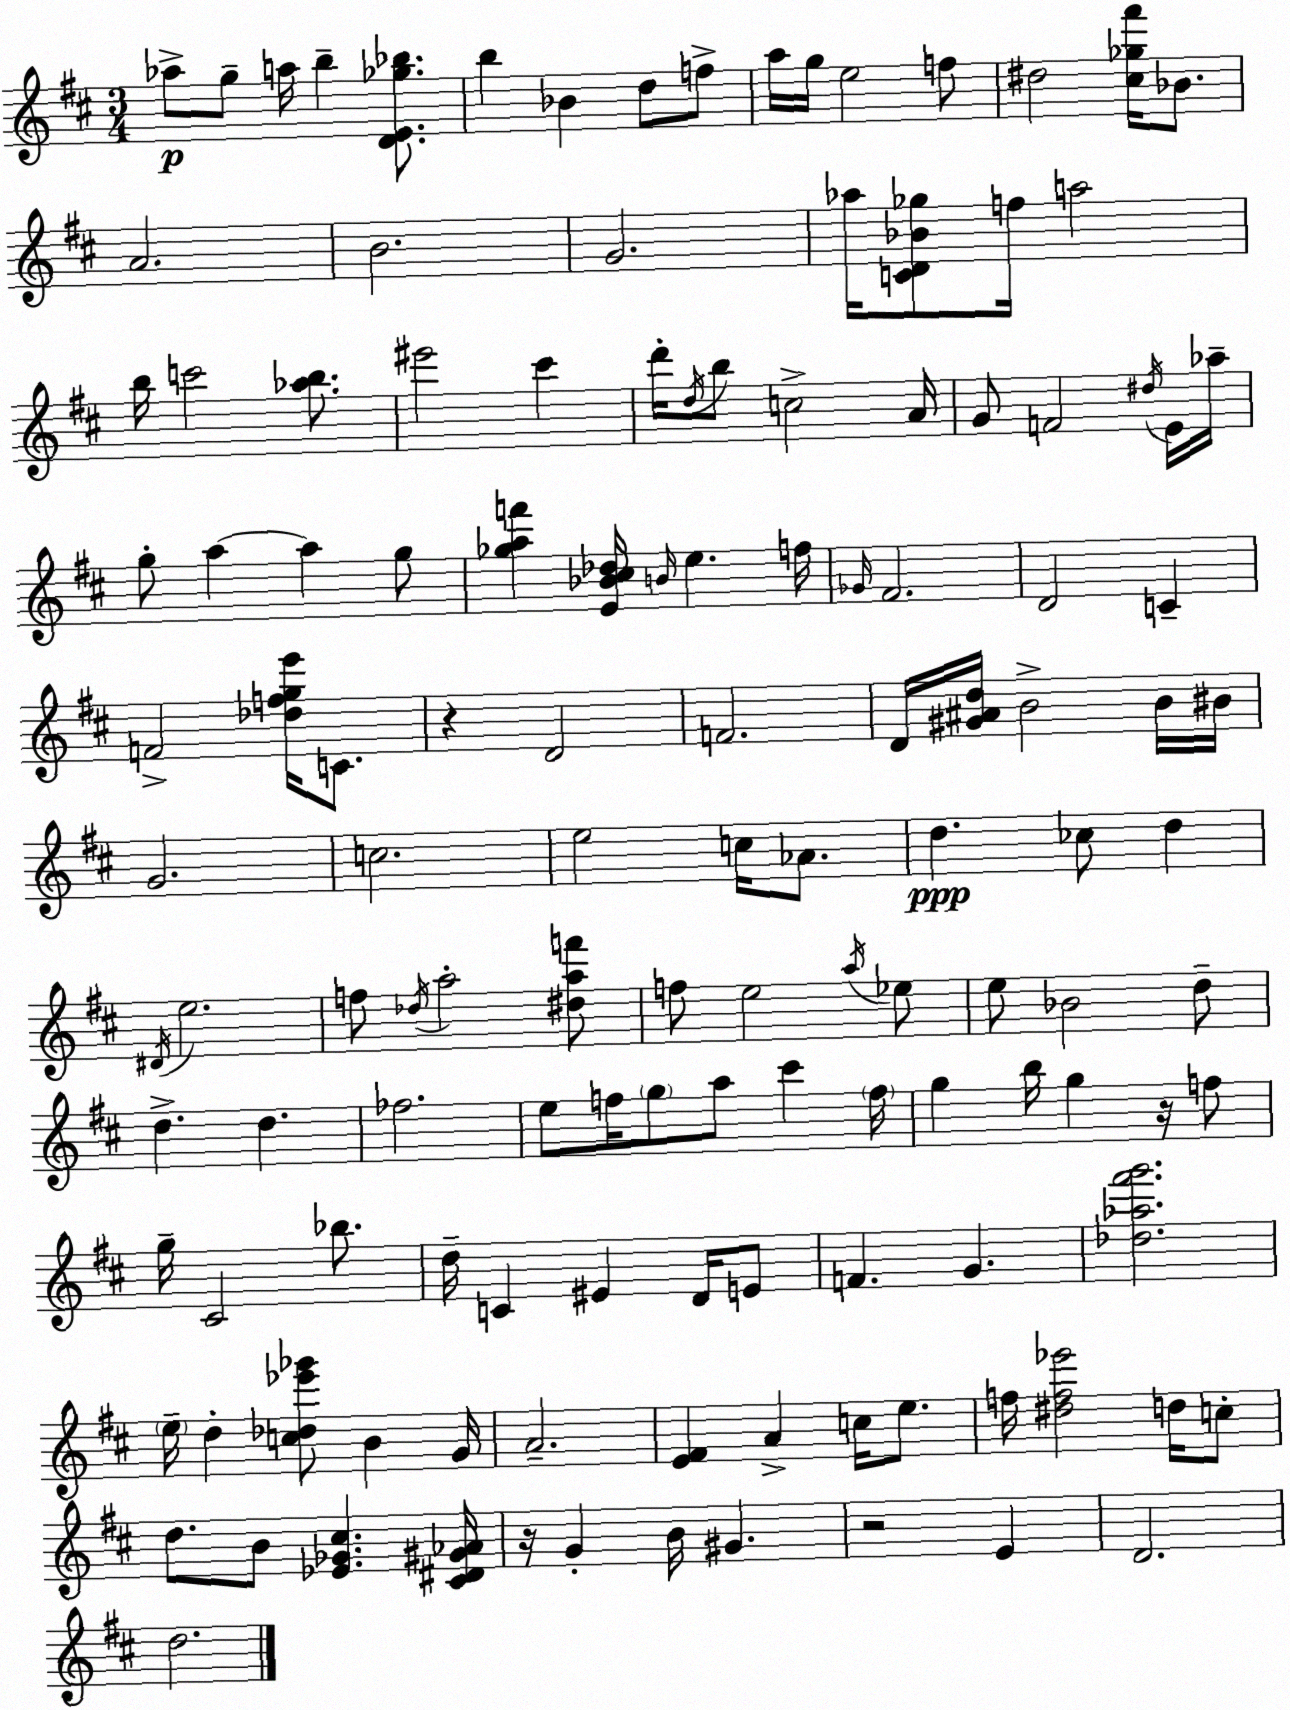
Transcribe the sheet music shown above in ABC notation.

X:1
T:
M:3/4
L:1/8
K:D
!p!!accent!_a !tenuto!g =a/2 !tenuto!b2 [DE_g_b]3/2 | b2 _B2 d !accent!=f | a/2 g/2 e4 =f | ^d4 [c_gf']/2 _B3/2 |
A6 | B6 | G6 | _a/2 [=CD_B_g] =f/2 =a4 |
b/2 =c'4 [_ab]3/2 | ^e'4 c'2 | .d'/2 {/d/2} b !accent!=c4 A/2 | G =F4 {/^d/2} E/2 !tenuto!_a/2 |
.g a2- a2 g | [_ga=f']2 [E_Bc_d]/2 {=B/2} e3 =f/2 | {_G/2} F6 | D4 !tenuto!=C2 |
!accent!=F4 [_d=fge']/2 =C3/2 | z2 D4 | =F6 | D/2 [^G^Ad]/2 !accent!B4 B/2 ^B/2 |
G6 | =c6 | e4 =c/2 _A3/2 | !ppp!d3 _c d2 |
{/^D/2} e6 | =f {/_d/2} .a4 [^da=f'] | =f e4 {/a/2} _e | e _B4 !tenuto!d |
!accent!d3 d3 | _f6 | e =f/2 g a c'2 =f/2 | g2 b/2 g2 z/2 =f |
!tenuto!g/2 C4 _b3/2 | !tenuto!d/2 =C2 ^E2 D/2 =E | =F3 G3 | [_d_af'g']6 |
!tenuto!e/2 .d2 [=c_d_e'_g'] B2 =G/2 | !tenuto!A6 | [EF]2 !accent!A2 =c/2 e3/2 | =f/2 [^d=f_e']4 =d/2 .=c |
d3/2 B [_E_Gc]3 [C^D^G_A]/2 | z/2 .G2 B/2 ^G3 | z4 E2 | D6 |
d6 |]